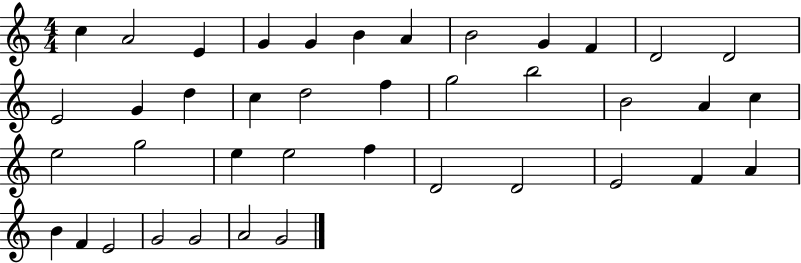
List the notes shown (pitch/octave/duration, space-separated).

C5/q A4/h E4/q G4/q G4/q B4/q A4/q B4/h G4/q F4/q D4/h D4/h E4/h G4/q D5/q C5/q D5/h F5/q G5/h B5/h B4/h A4/q C5/q E5/h G5/h E5/q E5/h F5/q D4/h D4/h E4/h F4/q A4/q B4/q F4/q E4/h G4/h G4/h A4/h G4/h